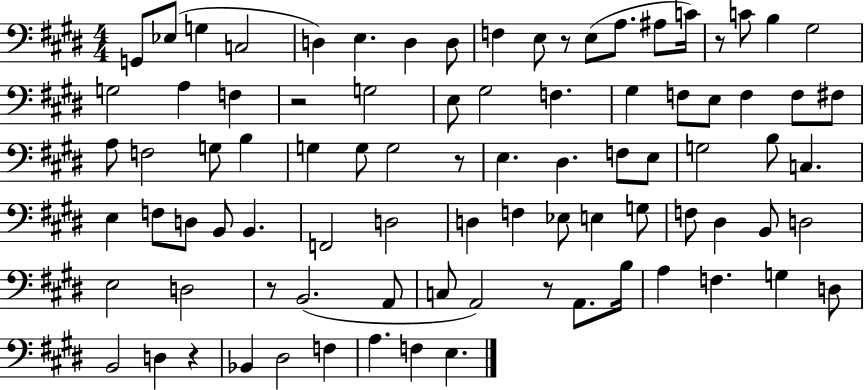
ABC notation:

X:1
T:
M:4/4
L:1/8
K:E clef=bass
=G,, (_E, =G,2 =C,4 | =D,2) E,3 =D,2 =D, | =F,2 E, z (E, A,3/2 ^A, =C/2) | z =C B,2 G,4 |
=G,4 A,2 =F,2 | z4 =G,4 | E, G,4 =F,3 | G,2 =F, E, =F,2 =F, ^F, |
A, =F,4 =G, B,2 | =G,2 =G, =G,4 z | E,3 D,3 =F, E, | =G,4 B, =C,3 |
E,2 =F, =D, B,, B,,3 | =F,,4 =D,4 | =D,2 =F,2 _E, =E,2 =G, | =F, D,2 B,, =D,4 |
E,4 =D,4 | z (B,,6 A,, | =C, A,,4) z A,,3/2 B,/2 | A,2 =F,3 =G,2 =D, |
B,,4 =D,2 z2 | _B,,2 D,4 =F,2 | A,3 =F,2 E,3 |]